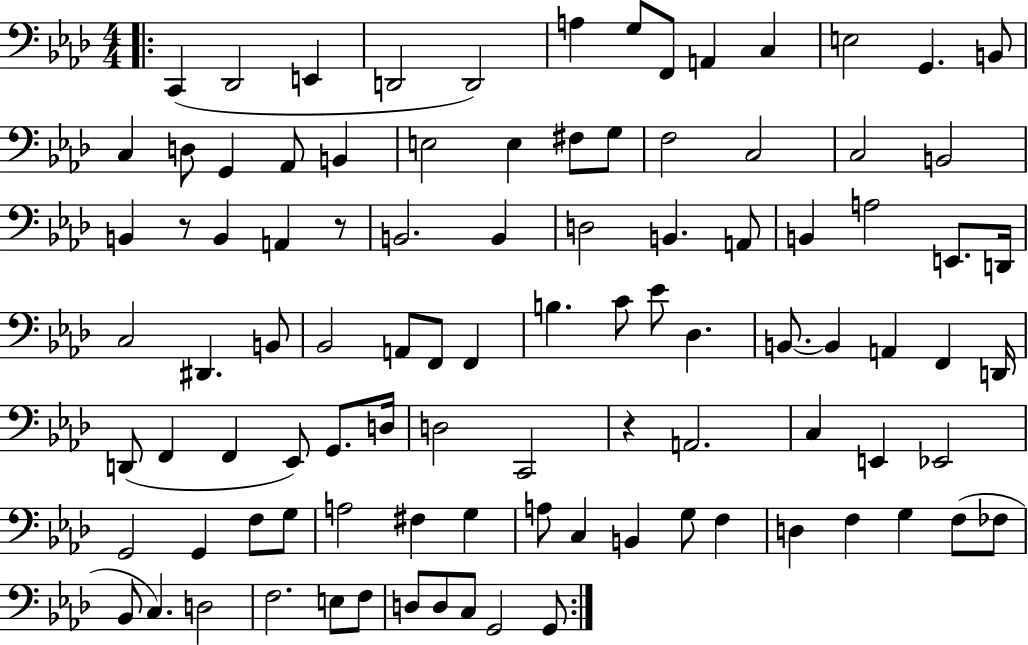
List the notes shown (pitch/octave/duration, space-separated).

C2/q Db2/h E2/q D2/h D2/h A3/q G3/e F2/e A2/q C3/q E3/h G2/q. B2/e C3/q D3/e G2/q Ab2/e B2/q E3/h E3/q F#3/e G3/e F3/h C3/h C3/h B2/h B2/q R/e B2/q A2/q R/e B2/h. B2/q D3/h B2/q. A2/e B2/q A3/h E2/e. D2/s C3/h D#2/q. B2/e Bb2/h A2/e F2/e F2/q B3/q. C4/e Eb4/e Db3/q. B2/e. B2/q A2/q F2/q D2/s D2/e F2/q F2/q Eb2/e G2/e. D3/s D3/h C2/h R/q A2/h. C3/q E2/q Eb2/h G2/h G2/q F3/e G3/e A3/h F#3/q G3/q A3/e C3/q B2/q G3/e F3/q D3/q F3/q G3/q F3/e Fb3/e Bb2/e C3/q. D3/h F3/h. E3/e F3/e D3/e D3/e C3/e G2/h G2/e